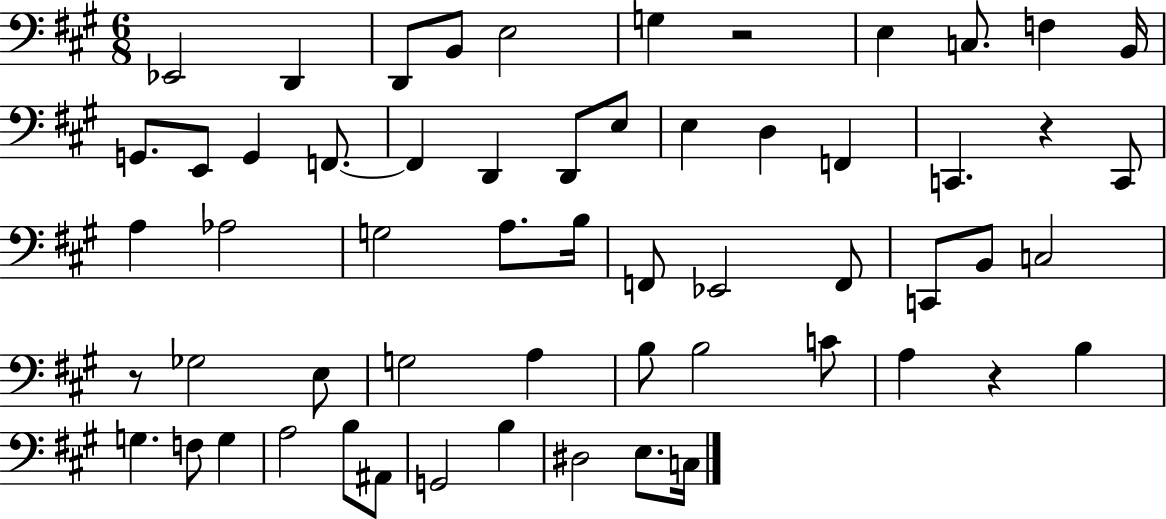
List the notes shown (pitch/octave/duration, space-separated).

Eb2/h D2/q D2/e B2/e E3/h G3/q R/h E3/q C3/e. F3/q B2/s G2/e. E2/e G2/q F2/e. F2/q D2/q D2/e E3/e E3/q D3/q F2/q C2/q. R/q C2/e A3/q Ab3/h G3/h A3/e. B3/s F2/e Eb2/h F2/e C2/e B2/e C3/h R/e Gb3/h E3/e G3/h A3/q B3/e B3/h C4/e A3/q R/q B3/q G3/q. F3/e G3/q A3/h B3/e A#2/e G2/h B3/q D#3/h E3/e. C3/s